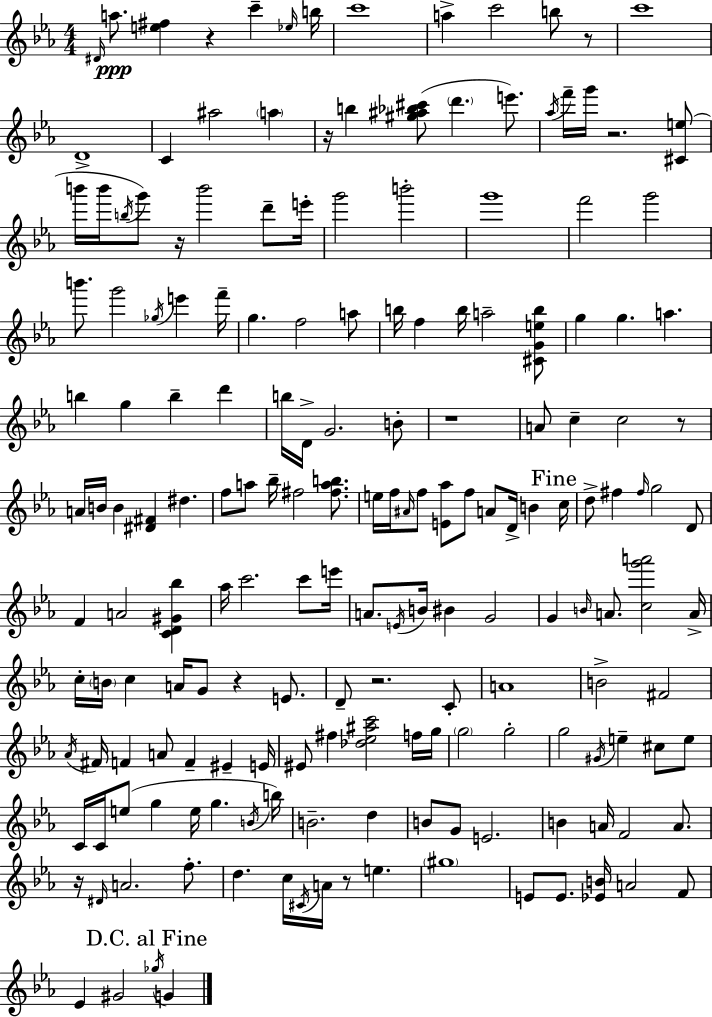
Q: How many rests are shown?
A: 11